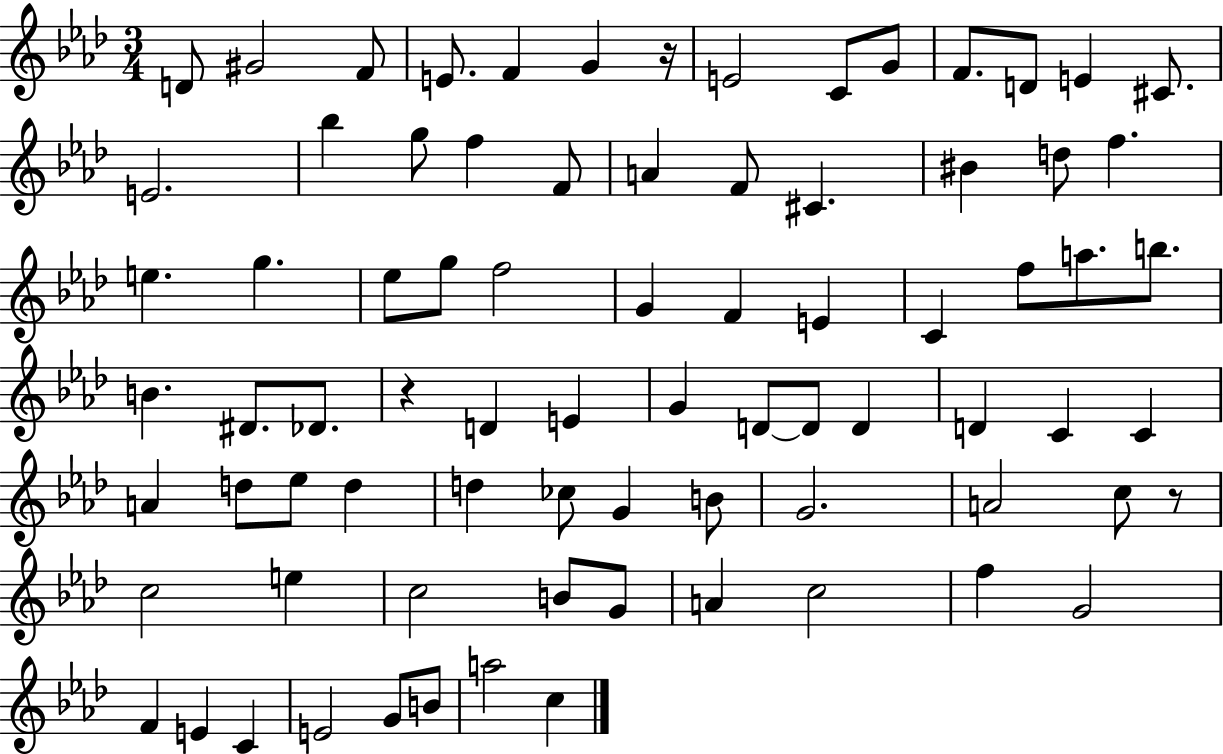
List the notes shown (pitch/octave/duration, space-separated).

D4/e G#4/h F4/e E4/e. F4/q G4/q R/s E4/h C4/e G4/e F4/e. D4/e E4/q C#4/e. E4/h. Bb5/q G5/e F5/q F4/e A4/q F4/e C#4/q. B#4/q D5/e F5/q. E5/q. G5/q. Eb5/e G5/e F5/h G4/q F4/q E4/q C4/q F5/e A5/e. B5/e. B4/q. D#4/e. Db4/e. R/q D4/q E4/q G4/q D4/e D4/e D4/q D4/q C4/q C4/q A4/q D5/e Eb5/e D5/q D5/q Cb5/e G4/q B4/e G4/h. A4/h C5/e R/e C5/h E5/q C5/h B4/e G4/e A4/q C5/h F5/q G4/h F4/q E4/q C4/q E4/h G4/e B4/e A5/h C5/q